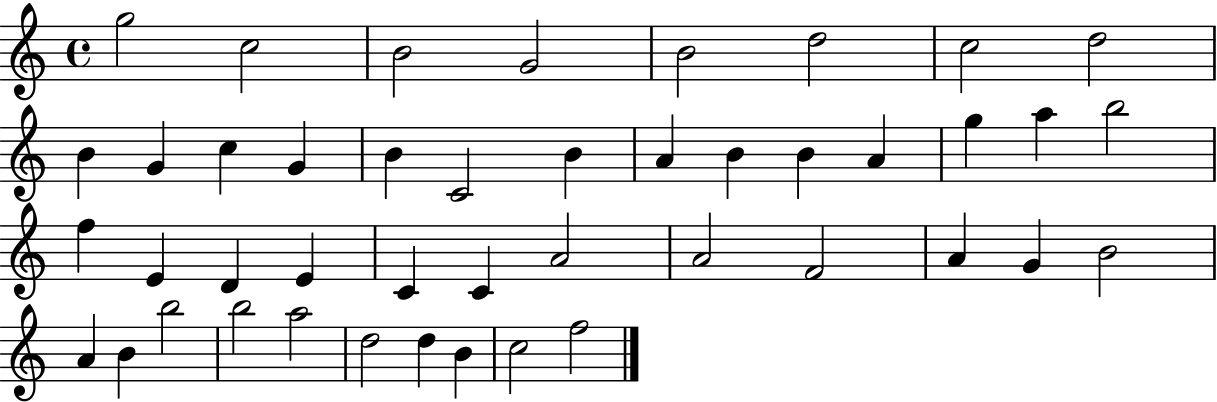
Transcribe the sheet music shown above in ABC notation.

X:1
T:
M:C
L:1/8
K:C
g4 c4 | B4 G4 | B4 d4 | c4 d4 |
B2 G2 c2 G2 | B2 C4 B2 | A2 B2 B2 A2 | g2 a2 b4 |
f2 E2 D2 E2 | C2 C2 A4 | A4 F4 | A2 G2 B4 |
A2 B2 b4 | b4 a4 | d4 d2 B2 | c4 f4 |]